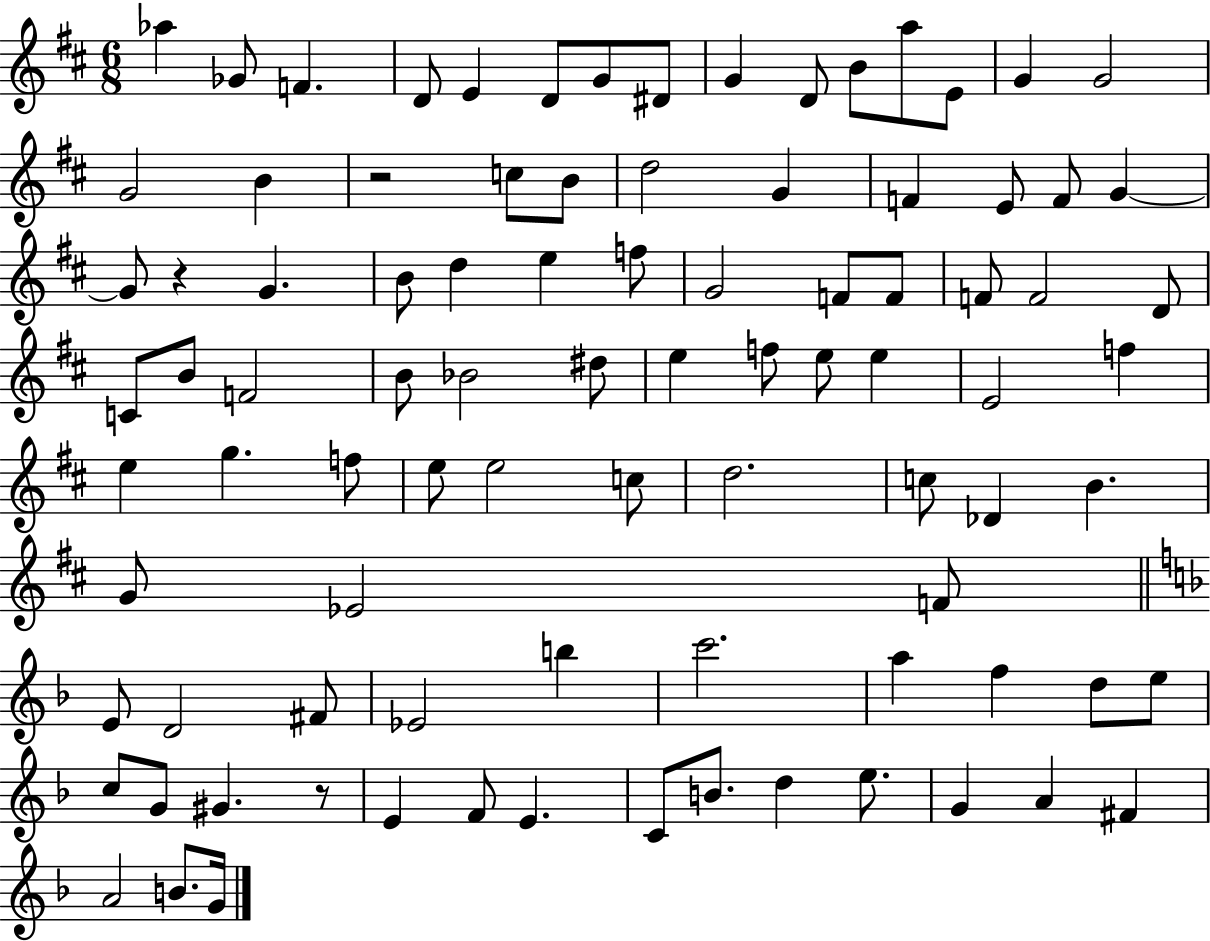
{
  \clef treble
  \numericTimeSignature
  \time 6/8
  \key d \major
  aes''4 ges'8 f'4. | d'8 e'4 d'8 g'8 dis'8 | g'4 d'8 b'8 a''8 e'8 | g'4 g'2 | \break g'2 b'4 | r2 c''8 b'8 | d''2 g'4 | f'4 e'8 f'8 g'4~ | \break g'8 r4 g'4. | b'8 d''4 e''4 f''8 | g'2 f'8 f'8 | f'8 f'2 d'8 | \break c'8 b'8 f'2 | b'8 bes'2 dis''8 | e''4 f''8 e''8 e''4 | e'2 f''4 | \break e''4 g''4. f''8 | e''8 e''2 c''8 | d''2. | c''8 des'4 b'4. | \break g'8 ees'2 f'8 | \bar "||" \break \key f \major e'8 d'2 fis'8 | ees'2 b''4 | c'''2. | a''4 f''4 d''8 e''8 | \break c''8 g'8 gis'4. r8 | e'4 f'8 e'4. | c'8 b'8. d''4 e''8. | g'4 a'4 fis'4 | \break a'2 b'8. g'16 | \bar "|."
}